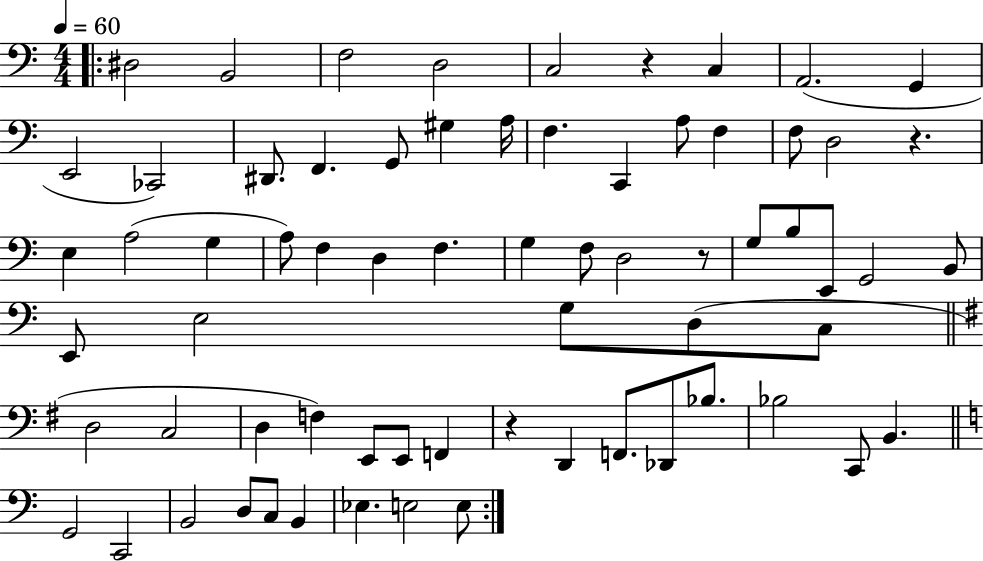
X:1
T:
M:4/4
L:1/8
Q:1/4=60
K:C clef=bass
|: ^D,4 B,,4 | F,4 D,4 | C,4 z2 C,2 | (A,,6 G,,2 |
E,,4 _C,,4) | ^D,,3/2 F,,3 G,, ^G,2 A,/2 | F,3 C,,2 A, F,2 | F, D,4 z3 |
E,2 (A,4 G,2 | A,) F,2 D,2 F,3 | G,2 F, D,4 z | G, B, E,, G,,4 B,, |
E,, E,4 G, (D, C, ||
K:G clef=bass
D,4 C,4 | D,2 =F,2) E,, E,, =F,,2 | z2 D,,2 =F,,3/2 _D,, _B,3/2 | _B,4 C,, =B,,3 ||
K:Am clef=bass
G,,4 C,,4 | B,,4 D, C, B,,2 | _E,3 =E,4 =E, :|